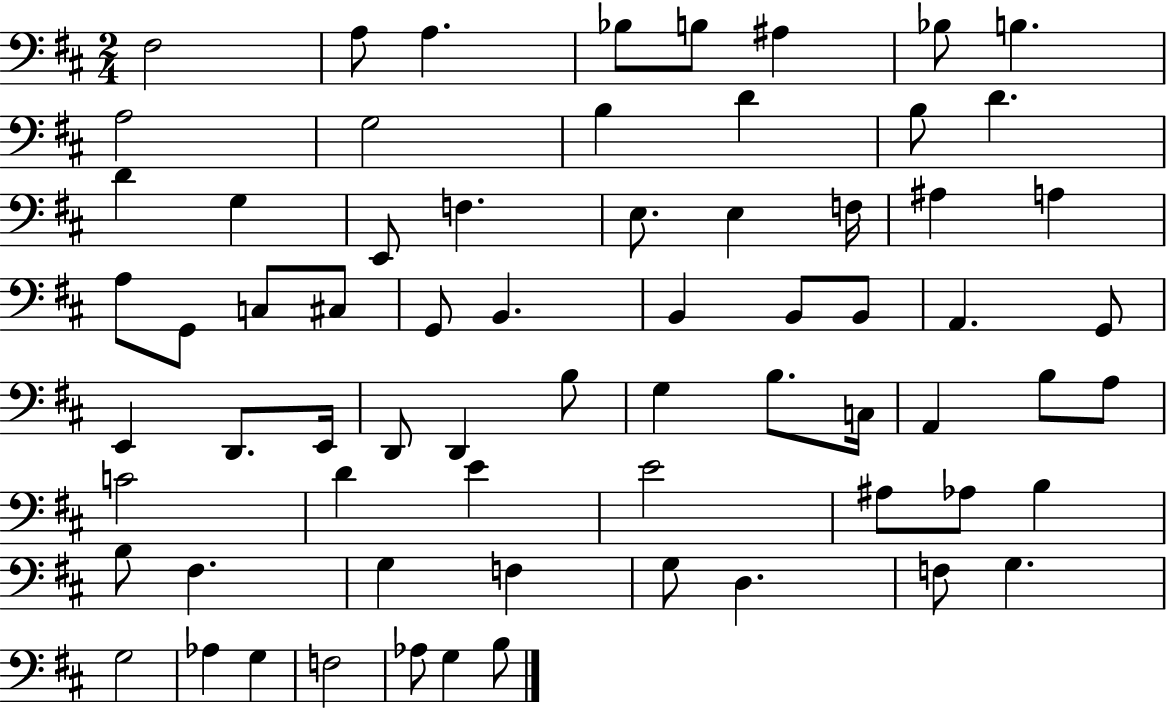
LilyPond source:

{
  \clef bass
  \numericTimeSignature
  \time 2/4
  \key d \major
  fis2 | a8 a4. | bes8 b8 ais4 | bes8 b4. | \break a2 | g2 | b4 d'4 | b8 d'4. | \break d'4 g4 | e,8 f4. | e8. e4 f16 | ais4 a4 | \break a8 g,8 c8 cis8 | g,8 b,4. | b,4 b,8 b,8 | a,4. g,8 | \break e,4 d,8. e,16 | d,8 d,4 b8 | g4 b8. c16 | a,4 b8 a8 | \break c'2 | d'4 e'4 | e'2 | ais8 aes8 b4 | \break b8 fis4. | g4 f4 | g8 d4. | f8 g4. | \break g2 | aes4 g4 | f2 | aes8 g4 b8 | \break \bar "|."
}